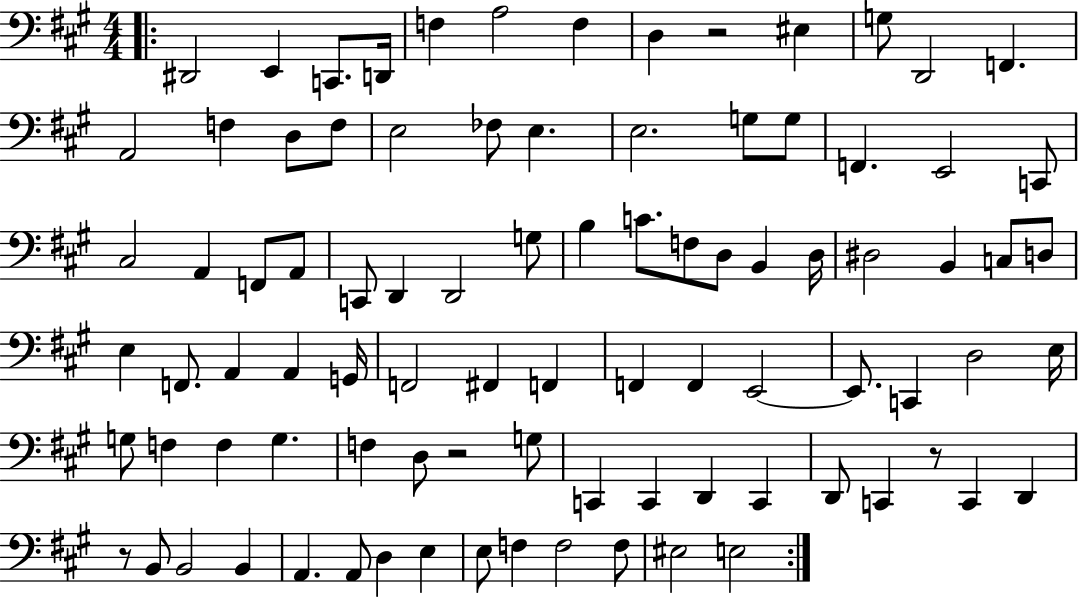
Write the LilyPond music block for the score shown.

{
  \clef bass
  \numericTimeSignature
  \time 4/4
  \key a \major
  \repeat volta 2 { \bar ".|:" dis,2 e,4 c,8. d,16 | f4 a2 f4 | d4 r2 eis4 | g8 d,2 f,4. | \break a,2 f4 d8 f8 | e2 fes8 e4. | e2. g8 g8 | f,4. e,2 c,8 | \break cis2 a,4 f,8 a,8 | c,8 d,4 d,2 g8 | b4 c'8. f8 d8 b,4 d16 | dis2 b,4 c8 d8 | \break e4 f,8. a,4 a,4 g,16 | f,2 fis,4 f,4 | f,4 f,4 e,2~ | e,8. c,4 d2 e16 | \break g8 f4 f4 g4. | f4 d8 r2 g8 | c,4 c,4 d,4 c,4 | d,8 c,4 r8 c,4 d,4 | \break r8 b,8 b,2 b,4 | a,4. a,8 d4 e4 | e8 f4 f2 f8 | eis2 e2 | \break }
}